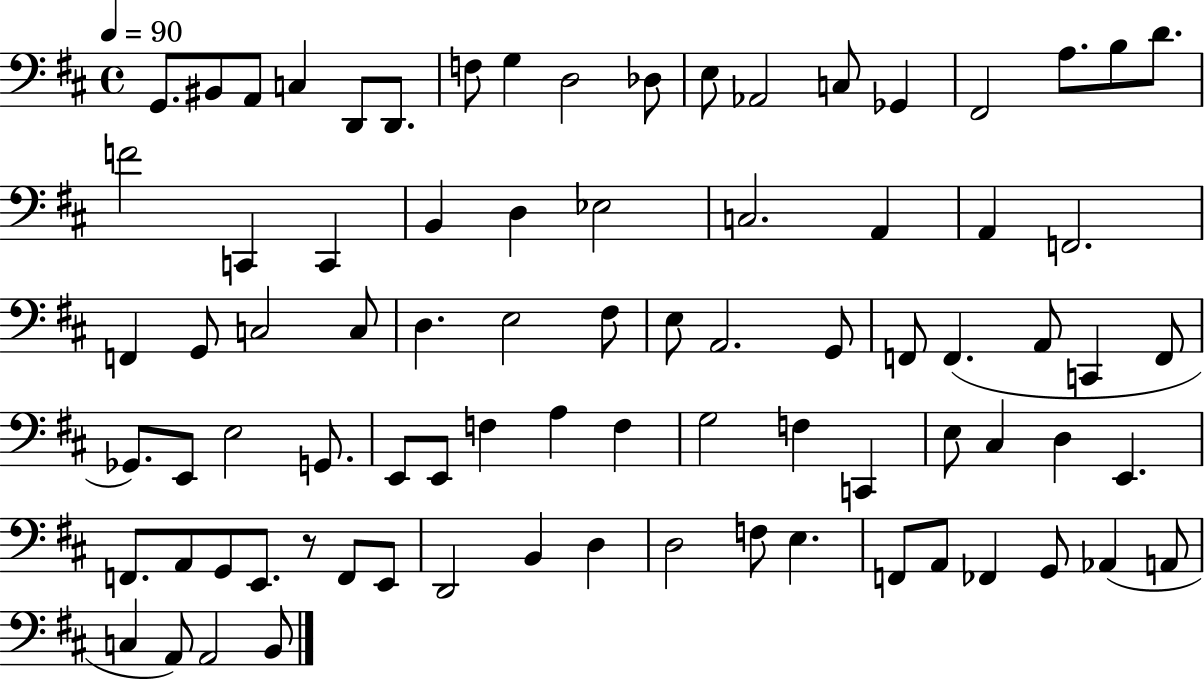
{
  \clef bass
  \time 4/4
  \defaultTimeSignature
  \key d \major
  \tempo 4 = 90
  g,8. bis,8 a,8 c4 d,8 d,8. | f8 g4 d2 des8 | e8 aes,2 c8 ges,4 | fis,2 a8. b8 d'8. | \break f'2 c,4 c,4 | b,4 d4 ees2 | c2. a,4 | a,4 f,2. | \break f,4 g,8 c2 c8 | d4. e2 fis8 | e8 a,2. g,8 | f,8 f,4.( a,8 c,4 f,8 | \break ges,8.) e,8 e2 g,8. | e,8 e,8 f4 a4 f4 | g2 f4 c,4 | e8 cis4 d4 e,4. | \break f,8. a,8 g,8 e,8. r8 f,8 e,8 | d,2 b,4 d4 | d2 f8 e4. | f,8 a,8 fes,4 g,8 aes,4( a,8 | \break c4 a,8) a,2 b,8 | \bar "|."
}